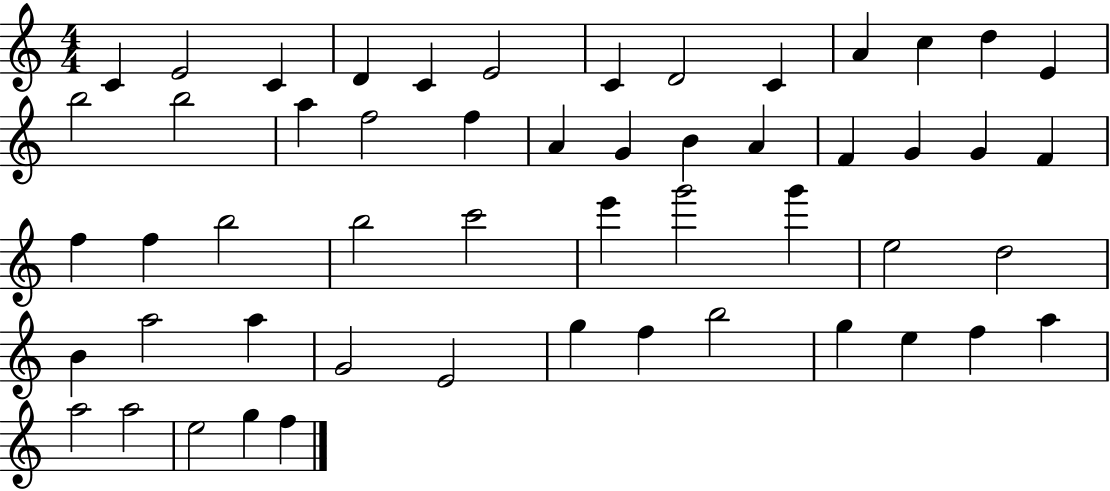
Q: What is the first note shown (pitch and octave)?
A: C4